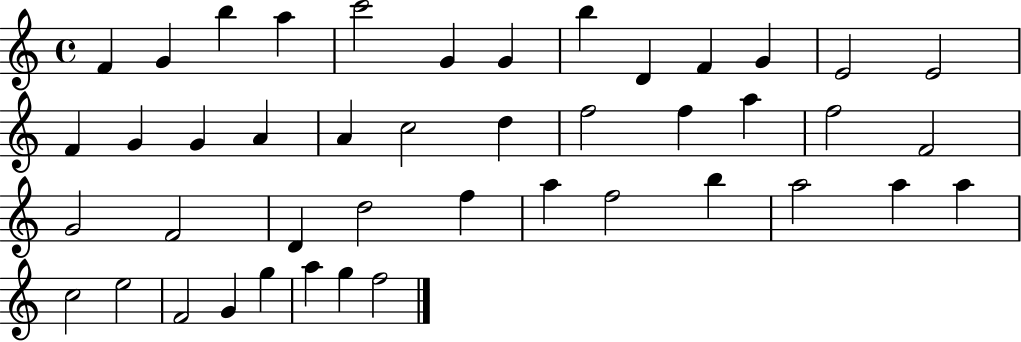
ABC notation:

X:1
T:
M:C
L:1/8
K:C
F2 G2 b2 a2 | c'4 G2 G2 | b2 D2 F2 G2 | E4 E4 |
F2 G2 G2 A2 | A2 c4 d2 | f4 f2 a2 | f4 F4 |
G4 F4 | D2 d4 f2 | a2 f4 b2 | a4 a2 a2 |
c4 e4 | F4 G2 g2 | a2 g2 f4 |]